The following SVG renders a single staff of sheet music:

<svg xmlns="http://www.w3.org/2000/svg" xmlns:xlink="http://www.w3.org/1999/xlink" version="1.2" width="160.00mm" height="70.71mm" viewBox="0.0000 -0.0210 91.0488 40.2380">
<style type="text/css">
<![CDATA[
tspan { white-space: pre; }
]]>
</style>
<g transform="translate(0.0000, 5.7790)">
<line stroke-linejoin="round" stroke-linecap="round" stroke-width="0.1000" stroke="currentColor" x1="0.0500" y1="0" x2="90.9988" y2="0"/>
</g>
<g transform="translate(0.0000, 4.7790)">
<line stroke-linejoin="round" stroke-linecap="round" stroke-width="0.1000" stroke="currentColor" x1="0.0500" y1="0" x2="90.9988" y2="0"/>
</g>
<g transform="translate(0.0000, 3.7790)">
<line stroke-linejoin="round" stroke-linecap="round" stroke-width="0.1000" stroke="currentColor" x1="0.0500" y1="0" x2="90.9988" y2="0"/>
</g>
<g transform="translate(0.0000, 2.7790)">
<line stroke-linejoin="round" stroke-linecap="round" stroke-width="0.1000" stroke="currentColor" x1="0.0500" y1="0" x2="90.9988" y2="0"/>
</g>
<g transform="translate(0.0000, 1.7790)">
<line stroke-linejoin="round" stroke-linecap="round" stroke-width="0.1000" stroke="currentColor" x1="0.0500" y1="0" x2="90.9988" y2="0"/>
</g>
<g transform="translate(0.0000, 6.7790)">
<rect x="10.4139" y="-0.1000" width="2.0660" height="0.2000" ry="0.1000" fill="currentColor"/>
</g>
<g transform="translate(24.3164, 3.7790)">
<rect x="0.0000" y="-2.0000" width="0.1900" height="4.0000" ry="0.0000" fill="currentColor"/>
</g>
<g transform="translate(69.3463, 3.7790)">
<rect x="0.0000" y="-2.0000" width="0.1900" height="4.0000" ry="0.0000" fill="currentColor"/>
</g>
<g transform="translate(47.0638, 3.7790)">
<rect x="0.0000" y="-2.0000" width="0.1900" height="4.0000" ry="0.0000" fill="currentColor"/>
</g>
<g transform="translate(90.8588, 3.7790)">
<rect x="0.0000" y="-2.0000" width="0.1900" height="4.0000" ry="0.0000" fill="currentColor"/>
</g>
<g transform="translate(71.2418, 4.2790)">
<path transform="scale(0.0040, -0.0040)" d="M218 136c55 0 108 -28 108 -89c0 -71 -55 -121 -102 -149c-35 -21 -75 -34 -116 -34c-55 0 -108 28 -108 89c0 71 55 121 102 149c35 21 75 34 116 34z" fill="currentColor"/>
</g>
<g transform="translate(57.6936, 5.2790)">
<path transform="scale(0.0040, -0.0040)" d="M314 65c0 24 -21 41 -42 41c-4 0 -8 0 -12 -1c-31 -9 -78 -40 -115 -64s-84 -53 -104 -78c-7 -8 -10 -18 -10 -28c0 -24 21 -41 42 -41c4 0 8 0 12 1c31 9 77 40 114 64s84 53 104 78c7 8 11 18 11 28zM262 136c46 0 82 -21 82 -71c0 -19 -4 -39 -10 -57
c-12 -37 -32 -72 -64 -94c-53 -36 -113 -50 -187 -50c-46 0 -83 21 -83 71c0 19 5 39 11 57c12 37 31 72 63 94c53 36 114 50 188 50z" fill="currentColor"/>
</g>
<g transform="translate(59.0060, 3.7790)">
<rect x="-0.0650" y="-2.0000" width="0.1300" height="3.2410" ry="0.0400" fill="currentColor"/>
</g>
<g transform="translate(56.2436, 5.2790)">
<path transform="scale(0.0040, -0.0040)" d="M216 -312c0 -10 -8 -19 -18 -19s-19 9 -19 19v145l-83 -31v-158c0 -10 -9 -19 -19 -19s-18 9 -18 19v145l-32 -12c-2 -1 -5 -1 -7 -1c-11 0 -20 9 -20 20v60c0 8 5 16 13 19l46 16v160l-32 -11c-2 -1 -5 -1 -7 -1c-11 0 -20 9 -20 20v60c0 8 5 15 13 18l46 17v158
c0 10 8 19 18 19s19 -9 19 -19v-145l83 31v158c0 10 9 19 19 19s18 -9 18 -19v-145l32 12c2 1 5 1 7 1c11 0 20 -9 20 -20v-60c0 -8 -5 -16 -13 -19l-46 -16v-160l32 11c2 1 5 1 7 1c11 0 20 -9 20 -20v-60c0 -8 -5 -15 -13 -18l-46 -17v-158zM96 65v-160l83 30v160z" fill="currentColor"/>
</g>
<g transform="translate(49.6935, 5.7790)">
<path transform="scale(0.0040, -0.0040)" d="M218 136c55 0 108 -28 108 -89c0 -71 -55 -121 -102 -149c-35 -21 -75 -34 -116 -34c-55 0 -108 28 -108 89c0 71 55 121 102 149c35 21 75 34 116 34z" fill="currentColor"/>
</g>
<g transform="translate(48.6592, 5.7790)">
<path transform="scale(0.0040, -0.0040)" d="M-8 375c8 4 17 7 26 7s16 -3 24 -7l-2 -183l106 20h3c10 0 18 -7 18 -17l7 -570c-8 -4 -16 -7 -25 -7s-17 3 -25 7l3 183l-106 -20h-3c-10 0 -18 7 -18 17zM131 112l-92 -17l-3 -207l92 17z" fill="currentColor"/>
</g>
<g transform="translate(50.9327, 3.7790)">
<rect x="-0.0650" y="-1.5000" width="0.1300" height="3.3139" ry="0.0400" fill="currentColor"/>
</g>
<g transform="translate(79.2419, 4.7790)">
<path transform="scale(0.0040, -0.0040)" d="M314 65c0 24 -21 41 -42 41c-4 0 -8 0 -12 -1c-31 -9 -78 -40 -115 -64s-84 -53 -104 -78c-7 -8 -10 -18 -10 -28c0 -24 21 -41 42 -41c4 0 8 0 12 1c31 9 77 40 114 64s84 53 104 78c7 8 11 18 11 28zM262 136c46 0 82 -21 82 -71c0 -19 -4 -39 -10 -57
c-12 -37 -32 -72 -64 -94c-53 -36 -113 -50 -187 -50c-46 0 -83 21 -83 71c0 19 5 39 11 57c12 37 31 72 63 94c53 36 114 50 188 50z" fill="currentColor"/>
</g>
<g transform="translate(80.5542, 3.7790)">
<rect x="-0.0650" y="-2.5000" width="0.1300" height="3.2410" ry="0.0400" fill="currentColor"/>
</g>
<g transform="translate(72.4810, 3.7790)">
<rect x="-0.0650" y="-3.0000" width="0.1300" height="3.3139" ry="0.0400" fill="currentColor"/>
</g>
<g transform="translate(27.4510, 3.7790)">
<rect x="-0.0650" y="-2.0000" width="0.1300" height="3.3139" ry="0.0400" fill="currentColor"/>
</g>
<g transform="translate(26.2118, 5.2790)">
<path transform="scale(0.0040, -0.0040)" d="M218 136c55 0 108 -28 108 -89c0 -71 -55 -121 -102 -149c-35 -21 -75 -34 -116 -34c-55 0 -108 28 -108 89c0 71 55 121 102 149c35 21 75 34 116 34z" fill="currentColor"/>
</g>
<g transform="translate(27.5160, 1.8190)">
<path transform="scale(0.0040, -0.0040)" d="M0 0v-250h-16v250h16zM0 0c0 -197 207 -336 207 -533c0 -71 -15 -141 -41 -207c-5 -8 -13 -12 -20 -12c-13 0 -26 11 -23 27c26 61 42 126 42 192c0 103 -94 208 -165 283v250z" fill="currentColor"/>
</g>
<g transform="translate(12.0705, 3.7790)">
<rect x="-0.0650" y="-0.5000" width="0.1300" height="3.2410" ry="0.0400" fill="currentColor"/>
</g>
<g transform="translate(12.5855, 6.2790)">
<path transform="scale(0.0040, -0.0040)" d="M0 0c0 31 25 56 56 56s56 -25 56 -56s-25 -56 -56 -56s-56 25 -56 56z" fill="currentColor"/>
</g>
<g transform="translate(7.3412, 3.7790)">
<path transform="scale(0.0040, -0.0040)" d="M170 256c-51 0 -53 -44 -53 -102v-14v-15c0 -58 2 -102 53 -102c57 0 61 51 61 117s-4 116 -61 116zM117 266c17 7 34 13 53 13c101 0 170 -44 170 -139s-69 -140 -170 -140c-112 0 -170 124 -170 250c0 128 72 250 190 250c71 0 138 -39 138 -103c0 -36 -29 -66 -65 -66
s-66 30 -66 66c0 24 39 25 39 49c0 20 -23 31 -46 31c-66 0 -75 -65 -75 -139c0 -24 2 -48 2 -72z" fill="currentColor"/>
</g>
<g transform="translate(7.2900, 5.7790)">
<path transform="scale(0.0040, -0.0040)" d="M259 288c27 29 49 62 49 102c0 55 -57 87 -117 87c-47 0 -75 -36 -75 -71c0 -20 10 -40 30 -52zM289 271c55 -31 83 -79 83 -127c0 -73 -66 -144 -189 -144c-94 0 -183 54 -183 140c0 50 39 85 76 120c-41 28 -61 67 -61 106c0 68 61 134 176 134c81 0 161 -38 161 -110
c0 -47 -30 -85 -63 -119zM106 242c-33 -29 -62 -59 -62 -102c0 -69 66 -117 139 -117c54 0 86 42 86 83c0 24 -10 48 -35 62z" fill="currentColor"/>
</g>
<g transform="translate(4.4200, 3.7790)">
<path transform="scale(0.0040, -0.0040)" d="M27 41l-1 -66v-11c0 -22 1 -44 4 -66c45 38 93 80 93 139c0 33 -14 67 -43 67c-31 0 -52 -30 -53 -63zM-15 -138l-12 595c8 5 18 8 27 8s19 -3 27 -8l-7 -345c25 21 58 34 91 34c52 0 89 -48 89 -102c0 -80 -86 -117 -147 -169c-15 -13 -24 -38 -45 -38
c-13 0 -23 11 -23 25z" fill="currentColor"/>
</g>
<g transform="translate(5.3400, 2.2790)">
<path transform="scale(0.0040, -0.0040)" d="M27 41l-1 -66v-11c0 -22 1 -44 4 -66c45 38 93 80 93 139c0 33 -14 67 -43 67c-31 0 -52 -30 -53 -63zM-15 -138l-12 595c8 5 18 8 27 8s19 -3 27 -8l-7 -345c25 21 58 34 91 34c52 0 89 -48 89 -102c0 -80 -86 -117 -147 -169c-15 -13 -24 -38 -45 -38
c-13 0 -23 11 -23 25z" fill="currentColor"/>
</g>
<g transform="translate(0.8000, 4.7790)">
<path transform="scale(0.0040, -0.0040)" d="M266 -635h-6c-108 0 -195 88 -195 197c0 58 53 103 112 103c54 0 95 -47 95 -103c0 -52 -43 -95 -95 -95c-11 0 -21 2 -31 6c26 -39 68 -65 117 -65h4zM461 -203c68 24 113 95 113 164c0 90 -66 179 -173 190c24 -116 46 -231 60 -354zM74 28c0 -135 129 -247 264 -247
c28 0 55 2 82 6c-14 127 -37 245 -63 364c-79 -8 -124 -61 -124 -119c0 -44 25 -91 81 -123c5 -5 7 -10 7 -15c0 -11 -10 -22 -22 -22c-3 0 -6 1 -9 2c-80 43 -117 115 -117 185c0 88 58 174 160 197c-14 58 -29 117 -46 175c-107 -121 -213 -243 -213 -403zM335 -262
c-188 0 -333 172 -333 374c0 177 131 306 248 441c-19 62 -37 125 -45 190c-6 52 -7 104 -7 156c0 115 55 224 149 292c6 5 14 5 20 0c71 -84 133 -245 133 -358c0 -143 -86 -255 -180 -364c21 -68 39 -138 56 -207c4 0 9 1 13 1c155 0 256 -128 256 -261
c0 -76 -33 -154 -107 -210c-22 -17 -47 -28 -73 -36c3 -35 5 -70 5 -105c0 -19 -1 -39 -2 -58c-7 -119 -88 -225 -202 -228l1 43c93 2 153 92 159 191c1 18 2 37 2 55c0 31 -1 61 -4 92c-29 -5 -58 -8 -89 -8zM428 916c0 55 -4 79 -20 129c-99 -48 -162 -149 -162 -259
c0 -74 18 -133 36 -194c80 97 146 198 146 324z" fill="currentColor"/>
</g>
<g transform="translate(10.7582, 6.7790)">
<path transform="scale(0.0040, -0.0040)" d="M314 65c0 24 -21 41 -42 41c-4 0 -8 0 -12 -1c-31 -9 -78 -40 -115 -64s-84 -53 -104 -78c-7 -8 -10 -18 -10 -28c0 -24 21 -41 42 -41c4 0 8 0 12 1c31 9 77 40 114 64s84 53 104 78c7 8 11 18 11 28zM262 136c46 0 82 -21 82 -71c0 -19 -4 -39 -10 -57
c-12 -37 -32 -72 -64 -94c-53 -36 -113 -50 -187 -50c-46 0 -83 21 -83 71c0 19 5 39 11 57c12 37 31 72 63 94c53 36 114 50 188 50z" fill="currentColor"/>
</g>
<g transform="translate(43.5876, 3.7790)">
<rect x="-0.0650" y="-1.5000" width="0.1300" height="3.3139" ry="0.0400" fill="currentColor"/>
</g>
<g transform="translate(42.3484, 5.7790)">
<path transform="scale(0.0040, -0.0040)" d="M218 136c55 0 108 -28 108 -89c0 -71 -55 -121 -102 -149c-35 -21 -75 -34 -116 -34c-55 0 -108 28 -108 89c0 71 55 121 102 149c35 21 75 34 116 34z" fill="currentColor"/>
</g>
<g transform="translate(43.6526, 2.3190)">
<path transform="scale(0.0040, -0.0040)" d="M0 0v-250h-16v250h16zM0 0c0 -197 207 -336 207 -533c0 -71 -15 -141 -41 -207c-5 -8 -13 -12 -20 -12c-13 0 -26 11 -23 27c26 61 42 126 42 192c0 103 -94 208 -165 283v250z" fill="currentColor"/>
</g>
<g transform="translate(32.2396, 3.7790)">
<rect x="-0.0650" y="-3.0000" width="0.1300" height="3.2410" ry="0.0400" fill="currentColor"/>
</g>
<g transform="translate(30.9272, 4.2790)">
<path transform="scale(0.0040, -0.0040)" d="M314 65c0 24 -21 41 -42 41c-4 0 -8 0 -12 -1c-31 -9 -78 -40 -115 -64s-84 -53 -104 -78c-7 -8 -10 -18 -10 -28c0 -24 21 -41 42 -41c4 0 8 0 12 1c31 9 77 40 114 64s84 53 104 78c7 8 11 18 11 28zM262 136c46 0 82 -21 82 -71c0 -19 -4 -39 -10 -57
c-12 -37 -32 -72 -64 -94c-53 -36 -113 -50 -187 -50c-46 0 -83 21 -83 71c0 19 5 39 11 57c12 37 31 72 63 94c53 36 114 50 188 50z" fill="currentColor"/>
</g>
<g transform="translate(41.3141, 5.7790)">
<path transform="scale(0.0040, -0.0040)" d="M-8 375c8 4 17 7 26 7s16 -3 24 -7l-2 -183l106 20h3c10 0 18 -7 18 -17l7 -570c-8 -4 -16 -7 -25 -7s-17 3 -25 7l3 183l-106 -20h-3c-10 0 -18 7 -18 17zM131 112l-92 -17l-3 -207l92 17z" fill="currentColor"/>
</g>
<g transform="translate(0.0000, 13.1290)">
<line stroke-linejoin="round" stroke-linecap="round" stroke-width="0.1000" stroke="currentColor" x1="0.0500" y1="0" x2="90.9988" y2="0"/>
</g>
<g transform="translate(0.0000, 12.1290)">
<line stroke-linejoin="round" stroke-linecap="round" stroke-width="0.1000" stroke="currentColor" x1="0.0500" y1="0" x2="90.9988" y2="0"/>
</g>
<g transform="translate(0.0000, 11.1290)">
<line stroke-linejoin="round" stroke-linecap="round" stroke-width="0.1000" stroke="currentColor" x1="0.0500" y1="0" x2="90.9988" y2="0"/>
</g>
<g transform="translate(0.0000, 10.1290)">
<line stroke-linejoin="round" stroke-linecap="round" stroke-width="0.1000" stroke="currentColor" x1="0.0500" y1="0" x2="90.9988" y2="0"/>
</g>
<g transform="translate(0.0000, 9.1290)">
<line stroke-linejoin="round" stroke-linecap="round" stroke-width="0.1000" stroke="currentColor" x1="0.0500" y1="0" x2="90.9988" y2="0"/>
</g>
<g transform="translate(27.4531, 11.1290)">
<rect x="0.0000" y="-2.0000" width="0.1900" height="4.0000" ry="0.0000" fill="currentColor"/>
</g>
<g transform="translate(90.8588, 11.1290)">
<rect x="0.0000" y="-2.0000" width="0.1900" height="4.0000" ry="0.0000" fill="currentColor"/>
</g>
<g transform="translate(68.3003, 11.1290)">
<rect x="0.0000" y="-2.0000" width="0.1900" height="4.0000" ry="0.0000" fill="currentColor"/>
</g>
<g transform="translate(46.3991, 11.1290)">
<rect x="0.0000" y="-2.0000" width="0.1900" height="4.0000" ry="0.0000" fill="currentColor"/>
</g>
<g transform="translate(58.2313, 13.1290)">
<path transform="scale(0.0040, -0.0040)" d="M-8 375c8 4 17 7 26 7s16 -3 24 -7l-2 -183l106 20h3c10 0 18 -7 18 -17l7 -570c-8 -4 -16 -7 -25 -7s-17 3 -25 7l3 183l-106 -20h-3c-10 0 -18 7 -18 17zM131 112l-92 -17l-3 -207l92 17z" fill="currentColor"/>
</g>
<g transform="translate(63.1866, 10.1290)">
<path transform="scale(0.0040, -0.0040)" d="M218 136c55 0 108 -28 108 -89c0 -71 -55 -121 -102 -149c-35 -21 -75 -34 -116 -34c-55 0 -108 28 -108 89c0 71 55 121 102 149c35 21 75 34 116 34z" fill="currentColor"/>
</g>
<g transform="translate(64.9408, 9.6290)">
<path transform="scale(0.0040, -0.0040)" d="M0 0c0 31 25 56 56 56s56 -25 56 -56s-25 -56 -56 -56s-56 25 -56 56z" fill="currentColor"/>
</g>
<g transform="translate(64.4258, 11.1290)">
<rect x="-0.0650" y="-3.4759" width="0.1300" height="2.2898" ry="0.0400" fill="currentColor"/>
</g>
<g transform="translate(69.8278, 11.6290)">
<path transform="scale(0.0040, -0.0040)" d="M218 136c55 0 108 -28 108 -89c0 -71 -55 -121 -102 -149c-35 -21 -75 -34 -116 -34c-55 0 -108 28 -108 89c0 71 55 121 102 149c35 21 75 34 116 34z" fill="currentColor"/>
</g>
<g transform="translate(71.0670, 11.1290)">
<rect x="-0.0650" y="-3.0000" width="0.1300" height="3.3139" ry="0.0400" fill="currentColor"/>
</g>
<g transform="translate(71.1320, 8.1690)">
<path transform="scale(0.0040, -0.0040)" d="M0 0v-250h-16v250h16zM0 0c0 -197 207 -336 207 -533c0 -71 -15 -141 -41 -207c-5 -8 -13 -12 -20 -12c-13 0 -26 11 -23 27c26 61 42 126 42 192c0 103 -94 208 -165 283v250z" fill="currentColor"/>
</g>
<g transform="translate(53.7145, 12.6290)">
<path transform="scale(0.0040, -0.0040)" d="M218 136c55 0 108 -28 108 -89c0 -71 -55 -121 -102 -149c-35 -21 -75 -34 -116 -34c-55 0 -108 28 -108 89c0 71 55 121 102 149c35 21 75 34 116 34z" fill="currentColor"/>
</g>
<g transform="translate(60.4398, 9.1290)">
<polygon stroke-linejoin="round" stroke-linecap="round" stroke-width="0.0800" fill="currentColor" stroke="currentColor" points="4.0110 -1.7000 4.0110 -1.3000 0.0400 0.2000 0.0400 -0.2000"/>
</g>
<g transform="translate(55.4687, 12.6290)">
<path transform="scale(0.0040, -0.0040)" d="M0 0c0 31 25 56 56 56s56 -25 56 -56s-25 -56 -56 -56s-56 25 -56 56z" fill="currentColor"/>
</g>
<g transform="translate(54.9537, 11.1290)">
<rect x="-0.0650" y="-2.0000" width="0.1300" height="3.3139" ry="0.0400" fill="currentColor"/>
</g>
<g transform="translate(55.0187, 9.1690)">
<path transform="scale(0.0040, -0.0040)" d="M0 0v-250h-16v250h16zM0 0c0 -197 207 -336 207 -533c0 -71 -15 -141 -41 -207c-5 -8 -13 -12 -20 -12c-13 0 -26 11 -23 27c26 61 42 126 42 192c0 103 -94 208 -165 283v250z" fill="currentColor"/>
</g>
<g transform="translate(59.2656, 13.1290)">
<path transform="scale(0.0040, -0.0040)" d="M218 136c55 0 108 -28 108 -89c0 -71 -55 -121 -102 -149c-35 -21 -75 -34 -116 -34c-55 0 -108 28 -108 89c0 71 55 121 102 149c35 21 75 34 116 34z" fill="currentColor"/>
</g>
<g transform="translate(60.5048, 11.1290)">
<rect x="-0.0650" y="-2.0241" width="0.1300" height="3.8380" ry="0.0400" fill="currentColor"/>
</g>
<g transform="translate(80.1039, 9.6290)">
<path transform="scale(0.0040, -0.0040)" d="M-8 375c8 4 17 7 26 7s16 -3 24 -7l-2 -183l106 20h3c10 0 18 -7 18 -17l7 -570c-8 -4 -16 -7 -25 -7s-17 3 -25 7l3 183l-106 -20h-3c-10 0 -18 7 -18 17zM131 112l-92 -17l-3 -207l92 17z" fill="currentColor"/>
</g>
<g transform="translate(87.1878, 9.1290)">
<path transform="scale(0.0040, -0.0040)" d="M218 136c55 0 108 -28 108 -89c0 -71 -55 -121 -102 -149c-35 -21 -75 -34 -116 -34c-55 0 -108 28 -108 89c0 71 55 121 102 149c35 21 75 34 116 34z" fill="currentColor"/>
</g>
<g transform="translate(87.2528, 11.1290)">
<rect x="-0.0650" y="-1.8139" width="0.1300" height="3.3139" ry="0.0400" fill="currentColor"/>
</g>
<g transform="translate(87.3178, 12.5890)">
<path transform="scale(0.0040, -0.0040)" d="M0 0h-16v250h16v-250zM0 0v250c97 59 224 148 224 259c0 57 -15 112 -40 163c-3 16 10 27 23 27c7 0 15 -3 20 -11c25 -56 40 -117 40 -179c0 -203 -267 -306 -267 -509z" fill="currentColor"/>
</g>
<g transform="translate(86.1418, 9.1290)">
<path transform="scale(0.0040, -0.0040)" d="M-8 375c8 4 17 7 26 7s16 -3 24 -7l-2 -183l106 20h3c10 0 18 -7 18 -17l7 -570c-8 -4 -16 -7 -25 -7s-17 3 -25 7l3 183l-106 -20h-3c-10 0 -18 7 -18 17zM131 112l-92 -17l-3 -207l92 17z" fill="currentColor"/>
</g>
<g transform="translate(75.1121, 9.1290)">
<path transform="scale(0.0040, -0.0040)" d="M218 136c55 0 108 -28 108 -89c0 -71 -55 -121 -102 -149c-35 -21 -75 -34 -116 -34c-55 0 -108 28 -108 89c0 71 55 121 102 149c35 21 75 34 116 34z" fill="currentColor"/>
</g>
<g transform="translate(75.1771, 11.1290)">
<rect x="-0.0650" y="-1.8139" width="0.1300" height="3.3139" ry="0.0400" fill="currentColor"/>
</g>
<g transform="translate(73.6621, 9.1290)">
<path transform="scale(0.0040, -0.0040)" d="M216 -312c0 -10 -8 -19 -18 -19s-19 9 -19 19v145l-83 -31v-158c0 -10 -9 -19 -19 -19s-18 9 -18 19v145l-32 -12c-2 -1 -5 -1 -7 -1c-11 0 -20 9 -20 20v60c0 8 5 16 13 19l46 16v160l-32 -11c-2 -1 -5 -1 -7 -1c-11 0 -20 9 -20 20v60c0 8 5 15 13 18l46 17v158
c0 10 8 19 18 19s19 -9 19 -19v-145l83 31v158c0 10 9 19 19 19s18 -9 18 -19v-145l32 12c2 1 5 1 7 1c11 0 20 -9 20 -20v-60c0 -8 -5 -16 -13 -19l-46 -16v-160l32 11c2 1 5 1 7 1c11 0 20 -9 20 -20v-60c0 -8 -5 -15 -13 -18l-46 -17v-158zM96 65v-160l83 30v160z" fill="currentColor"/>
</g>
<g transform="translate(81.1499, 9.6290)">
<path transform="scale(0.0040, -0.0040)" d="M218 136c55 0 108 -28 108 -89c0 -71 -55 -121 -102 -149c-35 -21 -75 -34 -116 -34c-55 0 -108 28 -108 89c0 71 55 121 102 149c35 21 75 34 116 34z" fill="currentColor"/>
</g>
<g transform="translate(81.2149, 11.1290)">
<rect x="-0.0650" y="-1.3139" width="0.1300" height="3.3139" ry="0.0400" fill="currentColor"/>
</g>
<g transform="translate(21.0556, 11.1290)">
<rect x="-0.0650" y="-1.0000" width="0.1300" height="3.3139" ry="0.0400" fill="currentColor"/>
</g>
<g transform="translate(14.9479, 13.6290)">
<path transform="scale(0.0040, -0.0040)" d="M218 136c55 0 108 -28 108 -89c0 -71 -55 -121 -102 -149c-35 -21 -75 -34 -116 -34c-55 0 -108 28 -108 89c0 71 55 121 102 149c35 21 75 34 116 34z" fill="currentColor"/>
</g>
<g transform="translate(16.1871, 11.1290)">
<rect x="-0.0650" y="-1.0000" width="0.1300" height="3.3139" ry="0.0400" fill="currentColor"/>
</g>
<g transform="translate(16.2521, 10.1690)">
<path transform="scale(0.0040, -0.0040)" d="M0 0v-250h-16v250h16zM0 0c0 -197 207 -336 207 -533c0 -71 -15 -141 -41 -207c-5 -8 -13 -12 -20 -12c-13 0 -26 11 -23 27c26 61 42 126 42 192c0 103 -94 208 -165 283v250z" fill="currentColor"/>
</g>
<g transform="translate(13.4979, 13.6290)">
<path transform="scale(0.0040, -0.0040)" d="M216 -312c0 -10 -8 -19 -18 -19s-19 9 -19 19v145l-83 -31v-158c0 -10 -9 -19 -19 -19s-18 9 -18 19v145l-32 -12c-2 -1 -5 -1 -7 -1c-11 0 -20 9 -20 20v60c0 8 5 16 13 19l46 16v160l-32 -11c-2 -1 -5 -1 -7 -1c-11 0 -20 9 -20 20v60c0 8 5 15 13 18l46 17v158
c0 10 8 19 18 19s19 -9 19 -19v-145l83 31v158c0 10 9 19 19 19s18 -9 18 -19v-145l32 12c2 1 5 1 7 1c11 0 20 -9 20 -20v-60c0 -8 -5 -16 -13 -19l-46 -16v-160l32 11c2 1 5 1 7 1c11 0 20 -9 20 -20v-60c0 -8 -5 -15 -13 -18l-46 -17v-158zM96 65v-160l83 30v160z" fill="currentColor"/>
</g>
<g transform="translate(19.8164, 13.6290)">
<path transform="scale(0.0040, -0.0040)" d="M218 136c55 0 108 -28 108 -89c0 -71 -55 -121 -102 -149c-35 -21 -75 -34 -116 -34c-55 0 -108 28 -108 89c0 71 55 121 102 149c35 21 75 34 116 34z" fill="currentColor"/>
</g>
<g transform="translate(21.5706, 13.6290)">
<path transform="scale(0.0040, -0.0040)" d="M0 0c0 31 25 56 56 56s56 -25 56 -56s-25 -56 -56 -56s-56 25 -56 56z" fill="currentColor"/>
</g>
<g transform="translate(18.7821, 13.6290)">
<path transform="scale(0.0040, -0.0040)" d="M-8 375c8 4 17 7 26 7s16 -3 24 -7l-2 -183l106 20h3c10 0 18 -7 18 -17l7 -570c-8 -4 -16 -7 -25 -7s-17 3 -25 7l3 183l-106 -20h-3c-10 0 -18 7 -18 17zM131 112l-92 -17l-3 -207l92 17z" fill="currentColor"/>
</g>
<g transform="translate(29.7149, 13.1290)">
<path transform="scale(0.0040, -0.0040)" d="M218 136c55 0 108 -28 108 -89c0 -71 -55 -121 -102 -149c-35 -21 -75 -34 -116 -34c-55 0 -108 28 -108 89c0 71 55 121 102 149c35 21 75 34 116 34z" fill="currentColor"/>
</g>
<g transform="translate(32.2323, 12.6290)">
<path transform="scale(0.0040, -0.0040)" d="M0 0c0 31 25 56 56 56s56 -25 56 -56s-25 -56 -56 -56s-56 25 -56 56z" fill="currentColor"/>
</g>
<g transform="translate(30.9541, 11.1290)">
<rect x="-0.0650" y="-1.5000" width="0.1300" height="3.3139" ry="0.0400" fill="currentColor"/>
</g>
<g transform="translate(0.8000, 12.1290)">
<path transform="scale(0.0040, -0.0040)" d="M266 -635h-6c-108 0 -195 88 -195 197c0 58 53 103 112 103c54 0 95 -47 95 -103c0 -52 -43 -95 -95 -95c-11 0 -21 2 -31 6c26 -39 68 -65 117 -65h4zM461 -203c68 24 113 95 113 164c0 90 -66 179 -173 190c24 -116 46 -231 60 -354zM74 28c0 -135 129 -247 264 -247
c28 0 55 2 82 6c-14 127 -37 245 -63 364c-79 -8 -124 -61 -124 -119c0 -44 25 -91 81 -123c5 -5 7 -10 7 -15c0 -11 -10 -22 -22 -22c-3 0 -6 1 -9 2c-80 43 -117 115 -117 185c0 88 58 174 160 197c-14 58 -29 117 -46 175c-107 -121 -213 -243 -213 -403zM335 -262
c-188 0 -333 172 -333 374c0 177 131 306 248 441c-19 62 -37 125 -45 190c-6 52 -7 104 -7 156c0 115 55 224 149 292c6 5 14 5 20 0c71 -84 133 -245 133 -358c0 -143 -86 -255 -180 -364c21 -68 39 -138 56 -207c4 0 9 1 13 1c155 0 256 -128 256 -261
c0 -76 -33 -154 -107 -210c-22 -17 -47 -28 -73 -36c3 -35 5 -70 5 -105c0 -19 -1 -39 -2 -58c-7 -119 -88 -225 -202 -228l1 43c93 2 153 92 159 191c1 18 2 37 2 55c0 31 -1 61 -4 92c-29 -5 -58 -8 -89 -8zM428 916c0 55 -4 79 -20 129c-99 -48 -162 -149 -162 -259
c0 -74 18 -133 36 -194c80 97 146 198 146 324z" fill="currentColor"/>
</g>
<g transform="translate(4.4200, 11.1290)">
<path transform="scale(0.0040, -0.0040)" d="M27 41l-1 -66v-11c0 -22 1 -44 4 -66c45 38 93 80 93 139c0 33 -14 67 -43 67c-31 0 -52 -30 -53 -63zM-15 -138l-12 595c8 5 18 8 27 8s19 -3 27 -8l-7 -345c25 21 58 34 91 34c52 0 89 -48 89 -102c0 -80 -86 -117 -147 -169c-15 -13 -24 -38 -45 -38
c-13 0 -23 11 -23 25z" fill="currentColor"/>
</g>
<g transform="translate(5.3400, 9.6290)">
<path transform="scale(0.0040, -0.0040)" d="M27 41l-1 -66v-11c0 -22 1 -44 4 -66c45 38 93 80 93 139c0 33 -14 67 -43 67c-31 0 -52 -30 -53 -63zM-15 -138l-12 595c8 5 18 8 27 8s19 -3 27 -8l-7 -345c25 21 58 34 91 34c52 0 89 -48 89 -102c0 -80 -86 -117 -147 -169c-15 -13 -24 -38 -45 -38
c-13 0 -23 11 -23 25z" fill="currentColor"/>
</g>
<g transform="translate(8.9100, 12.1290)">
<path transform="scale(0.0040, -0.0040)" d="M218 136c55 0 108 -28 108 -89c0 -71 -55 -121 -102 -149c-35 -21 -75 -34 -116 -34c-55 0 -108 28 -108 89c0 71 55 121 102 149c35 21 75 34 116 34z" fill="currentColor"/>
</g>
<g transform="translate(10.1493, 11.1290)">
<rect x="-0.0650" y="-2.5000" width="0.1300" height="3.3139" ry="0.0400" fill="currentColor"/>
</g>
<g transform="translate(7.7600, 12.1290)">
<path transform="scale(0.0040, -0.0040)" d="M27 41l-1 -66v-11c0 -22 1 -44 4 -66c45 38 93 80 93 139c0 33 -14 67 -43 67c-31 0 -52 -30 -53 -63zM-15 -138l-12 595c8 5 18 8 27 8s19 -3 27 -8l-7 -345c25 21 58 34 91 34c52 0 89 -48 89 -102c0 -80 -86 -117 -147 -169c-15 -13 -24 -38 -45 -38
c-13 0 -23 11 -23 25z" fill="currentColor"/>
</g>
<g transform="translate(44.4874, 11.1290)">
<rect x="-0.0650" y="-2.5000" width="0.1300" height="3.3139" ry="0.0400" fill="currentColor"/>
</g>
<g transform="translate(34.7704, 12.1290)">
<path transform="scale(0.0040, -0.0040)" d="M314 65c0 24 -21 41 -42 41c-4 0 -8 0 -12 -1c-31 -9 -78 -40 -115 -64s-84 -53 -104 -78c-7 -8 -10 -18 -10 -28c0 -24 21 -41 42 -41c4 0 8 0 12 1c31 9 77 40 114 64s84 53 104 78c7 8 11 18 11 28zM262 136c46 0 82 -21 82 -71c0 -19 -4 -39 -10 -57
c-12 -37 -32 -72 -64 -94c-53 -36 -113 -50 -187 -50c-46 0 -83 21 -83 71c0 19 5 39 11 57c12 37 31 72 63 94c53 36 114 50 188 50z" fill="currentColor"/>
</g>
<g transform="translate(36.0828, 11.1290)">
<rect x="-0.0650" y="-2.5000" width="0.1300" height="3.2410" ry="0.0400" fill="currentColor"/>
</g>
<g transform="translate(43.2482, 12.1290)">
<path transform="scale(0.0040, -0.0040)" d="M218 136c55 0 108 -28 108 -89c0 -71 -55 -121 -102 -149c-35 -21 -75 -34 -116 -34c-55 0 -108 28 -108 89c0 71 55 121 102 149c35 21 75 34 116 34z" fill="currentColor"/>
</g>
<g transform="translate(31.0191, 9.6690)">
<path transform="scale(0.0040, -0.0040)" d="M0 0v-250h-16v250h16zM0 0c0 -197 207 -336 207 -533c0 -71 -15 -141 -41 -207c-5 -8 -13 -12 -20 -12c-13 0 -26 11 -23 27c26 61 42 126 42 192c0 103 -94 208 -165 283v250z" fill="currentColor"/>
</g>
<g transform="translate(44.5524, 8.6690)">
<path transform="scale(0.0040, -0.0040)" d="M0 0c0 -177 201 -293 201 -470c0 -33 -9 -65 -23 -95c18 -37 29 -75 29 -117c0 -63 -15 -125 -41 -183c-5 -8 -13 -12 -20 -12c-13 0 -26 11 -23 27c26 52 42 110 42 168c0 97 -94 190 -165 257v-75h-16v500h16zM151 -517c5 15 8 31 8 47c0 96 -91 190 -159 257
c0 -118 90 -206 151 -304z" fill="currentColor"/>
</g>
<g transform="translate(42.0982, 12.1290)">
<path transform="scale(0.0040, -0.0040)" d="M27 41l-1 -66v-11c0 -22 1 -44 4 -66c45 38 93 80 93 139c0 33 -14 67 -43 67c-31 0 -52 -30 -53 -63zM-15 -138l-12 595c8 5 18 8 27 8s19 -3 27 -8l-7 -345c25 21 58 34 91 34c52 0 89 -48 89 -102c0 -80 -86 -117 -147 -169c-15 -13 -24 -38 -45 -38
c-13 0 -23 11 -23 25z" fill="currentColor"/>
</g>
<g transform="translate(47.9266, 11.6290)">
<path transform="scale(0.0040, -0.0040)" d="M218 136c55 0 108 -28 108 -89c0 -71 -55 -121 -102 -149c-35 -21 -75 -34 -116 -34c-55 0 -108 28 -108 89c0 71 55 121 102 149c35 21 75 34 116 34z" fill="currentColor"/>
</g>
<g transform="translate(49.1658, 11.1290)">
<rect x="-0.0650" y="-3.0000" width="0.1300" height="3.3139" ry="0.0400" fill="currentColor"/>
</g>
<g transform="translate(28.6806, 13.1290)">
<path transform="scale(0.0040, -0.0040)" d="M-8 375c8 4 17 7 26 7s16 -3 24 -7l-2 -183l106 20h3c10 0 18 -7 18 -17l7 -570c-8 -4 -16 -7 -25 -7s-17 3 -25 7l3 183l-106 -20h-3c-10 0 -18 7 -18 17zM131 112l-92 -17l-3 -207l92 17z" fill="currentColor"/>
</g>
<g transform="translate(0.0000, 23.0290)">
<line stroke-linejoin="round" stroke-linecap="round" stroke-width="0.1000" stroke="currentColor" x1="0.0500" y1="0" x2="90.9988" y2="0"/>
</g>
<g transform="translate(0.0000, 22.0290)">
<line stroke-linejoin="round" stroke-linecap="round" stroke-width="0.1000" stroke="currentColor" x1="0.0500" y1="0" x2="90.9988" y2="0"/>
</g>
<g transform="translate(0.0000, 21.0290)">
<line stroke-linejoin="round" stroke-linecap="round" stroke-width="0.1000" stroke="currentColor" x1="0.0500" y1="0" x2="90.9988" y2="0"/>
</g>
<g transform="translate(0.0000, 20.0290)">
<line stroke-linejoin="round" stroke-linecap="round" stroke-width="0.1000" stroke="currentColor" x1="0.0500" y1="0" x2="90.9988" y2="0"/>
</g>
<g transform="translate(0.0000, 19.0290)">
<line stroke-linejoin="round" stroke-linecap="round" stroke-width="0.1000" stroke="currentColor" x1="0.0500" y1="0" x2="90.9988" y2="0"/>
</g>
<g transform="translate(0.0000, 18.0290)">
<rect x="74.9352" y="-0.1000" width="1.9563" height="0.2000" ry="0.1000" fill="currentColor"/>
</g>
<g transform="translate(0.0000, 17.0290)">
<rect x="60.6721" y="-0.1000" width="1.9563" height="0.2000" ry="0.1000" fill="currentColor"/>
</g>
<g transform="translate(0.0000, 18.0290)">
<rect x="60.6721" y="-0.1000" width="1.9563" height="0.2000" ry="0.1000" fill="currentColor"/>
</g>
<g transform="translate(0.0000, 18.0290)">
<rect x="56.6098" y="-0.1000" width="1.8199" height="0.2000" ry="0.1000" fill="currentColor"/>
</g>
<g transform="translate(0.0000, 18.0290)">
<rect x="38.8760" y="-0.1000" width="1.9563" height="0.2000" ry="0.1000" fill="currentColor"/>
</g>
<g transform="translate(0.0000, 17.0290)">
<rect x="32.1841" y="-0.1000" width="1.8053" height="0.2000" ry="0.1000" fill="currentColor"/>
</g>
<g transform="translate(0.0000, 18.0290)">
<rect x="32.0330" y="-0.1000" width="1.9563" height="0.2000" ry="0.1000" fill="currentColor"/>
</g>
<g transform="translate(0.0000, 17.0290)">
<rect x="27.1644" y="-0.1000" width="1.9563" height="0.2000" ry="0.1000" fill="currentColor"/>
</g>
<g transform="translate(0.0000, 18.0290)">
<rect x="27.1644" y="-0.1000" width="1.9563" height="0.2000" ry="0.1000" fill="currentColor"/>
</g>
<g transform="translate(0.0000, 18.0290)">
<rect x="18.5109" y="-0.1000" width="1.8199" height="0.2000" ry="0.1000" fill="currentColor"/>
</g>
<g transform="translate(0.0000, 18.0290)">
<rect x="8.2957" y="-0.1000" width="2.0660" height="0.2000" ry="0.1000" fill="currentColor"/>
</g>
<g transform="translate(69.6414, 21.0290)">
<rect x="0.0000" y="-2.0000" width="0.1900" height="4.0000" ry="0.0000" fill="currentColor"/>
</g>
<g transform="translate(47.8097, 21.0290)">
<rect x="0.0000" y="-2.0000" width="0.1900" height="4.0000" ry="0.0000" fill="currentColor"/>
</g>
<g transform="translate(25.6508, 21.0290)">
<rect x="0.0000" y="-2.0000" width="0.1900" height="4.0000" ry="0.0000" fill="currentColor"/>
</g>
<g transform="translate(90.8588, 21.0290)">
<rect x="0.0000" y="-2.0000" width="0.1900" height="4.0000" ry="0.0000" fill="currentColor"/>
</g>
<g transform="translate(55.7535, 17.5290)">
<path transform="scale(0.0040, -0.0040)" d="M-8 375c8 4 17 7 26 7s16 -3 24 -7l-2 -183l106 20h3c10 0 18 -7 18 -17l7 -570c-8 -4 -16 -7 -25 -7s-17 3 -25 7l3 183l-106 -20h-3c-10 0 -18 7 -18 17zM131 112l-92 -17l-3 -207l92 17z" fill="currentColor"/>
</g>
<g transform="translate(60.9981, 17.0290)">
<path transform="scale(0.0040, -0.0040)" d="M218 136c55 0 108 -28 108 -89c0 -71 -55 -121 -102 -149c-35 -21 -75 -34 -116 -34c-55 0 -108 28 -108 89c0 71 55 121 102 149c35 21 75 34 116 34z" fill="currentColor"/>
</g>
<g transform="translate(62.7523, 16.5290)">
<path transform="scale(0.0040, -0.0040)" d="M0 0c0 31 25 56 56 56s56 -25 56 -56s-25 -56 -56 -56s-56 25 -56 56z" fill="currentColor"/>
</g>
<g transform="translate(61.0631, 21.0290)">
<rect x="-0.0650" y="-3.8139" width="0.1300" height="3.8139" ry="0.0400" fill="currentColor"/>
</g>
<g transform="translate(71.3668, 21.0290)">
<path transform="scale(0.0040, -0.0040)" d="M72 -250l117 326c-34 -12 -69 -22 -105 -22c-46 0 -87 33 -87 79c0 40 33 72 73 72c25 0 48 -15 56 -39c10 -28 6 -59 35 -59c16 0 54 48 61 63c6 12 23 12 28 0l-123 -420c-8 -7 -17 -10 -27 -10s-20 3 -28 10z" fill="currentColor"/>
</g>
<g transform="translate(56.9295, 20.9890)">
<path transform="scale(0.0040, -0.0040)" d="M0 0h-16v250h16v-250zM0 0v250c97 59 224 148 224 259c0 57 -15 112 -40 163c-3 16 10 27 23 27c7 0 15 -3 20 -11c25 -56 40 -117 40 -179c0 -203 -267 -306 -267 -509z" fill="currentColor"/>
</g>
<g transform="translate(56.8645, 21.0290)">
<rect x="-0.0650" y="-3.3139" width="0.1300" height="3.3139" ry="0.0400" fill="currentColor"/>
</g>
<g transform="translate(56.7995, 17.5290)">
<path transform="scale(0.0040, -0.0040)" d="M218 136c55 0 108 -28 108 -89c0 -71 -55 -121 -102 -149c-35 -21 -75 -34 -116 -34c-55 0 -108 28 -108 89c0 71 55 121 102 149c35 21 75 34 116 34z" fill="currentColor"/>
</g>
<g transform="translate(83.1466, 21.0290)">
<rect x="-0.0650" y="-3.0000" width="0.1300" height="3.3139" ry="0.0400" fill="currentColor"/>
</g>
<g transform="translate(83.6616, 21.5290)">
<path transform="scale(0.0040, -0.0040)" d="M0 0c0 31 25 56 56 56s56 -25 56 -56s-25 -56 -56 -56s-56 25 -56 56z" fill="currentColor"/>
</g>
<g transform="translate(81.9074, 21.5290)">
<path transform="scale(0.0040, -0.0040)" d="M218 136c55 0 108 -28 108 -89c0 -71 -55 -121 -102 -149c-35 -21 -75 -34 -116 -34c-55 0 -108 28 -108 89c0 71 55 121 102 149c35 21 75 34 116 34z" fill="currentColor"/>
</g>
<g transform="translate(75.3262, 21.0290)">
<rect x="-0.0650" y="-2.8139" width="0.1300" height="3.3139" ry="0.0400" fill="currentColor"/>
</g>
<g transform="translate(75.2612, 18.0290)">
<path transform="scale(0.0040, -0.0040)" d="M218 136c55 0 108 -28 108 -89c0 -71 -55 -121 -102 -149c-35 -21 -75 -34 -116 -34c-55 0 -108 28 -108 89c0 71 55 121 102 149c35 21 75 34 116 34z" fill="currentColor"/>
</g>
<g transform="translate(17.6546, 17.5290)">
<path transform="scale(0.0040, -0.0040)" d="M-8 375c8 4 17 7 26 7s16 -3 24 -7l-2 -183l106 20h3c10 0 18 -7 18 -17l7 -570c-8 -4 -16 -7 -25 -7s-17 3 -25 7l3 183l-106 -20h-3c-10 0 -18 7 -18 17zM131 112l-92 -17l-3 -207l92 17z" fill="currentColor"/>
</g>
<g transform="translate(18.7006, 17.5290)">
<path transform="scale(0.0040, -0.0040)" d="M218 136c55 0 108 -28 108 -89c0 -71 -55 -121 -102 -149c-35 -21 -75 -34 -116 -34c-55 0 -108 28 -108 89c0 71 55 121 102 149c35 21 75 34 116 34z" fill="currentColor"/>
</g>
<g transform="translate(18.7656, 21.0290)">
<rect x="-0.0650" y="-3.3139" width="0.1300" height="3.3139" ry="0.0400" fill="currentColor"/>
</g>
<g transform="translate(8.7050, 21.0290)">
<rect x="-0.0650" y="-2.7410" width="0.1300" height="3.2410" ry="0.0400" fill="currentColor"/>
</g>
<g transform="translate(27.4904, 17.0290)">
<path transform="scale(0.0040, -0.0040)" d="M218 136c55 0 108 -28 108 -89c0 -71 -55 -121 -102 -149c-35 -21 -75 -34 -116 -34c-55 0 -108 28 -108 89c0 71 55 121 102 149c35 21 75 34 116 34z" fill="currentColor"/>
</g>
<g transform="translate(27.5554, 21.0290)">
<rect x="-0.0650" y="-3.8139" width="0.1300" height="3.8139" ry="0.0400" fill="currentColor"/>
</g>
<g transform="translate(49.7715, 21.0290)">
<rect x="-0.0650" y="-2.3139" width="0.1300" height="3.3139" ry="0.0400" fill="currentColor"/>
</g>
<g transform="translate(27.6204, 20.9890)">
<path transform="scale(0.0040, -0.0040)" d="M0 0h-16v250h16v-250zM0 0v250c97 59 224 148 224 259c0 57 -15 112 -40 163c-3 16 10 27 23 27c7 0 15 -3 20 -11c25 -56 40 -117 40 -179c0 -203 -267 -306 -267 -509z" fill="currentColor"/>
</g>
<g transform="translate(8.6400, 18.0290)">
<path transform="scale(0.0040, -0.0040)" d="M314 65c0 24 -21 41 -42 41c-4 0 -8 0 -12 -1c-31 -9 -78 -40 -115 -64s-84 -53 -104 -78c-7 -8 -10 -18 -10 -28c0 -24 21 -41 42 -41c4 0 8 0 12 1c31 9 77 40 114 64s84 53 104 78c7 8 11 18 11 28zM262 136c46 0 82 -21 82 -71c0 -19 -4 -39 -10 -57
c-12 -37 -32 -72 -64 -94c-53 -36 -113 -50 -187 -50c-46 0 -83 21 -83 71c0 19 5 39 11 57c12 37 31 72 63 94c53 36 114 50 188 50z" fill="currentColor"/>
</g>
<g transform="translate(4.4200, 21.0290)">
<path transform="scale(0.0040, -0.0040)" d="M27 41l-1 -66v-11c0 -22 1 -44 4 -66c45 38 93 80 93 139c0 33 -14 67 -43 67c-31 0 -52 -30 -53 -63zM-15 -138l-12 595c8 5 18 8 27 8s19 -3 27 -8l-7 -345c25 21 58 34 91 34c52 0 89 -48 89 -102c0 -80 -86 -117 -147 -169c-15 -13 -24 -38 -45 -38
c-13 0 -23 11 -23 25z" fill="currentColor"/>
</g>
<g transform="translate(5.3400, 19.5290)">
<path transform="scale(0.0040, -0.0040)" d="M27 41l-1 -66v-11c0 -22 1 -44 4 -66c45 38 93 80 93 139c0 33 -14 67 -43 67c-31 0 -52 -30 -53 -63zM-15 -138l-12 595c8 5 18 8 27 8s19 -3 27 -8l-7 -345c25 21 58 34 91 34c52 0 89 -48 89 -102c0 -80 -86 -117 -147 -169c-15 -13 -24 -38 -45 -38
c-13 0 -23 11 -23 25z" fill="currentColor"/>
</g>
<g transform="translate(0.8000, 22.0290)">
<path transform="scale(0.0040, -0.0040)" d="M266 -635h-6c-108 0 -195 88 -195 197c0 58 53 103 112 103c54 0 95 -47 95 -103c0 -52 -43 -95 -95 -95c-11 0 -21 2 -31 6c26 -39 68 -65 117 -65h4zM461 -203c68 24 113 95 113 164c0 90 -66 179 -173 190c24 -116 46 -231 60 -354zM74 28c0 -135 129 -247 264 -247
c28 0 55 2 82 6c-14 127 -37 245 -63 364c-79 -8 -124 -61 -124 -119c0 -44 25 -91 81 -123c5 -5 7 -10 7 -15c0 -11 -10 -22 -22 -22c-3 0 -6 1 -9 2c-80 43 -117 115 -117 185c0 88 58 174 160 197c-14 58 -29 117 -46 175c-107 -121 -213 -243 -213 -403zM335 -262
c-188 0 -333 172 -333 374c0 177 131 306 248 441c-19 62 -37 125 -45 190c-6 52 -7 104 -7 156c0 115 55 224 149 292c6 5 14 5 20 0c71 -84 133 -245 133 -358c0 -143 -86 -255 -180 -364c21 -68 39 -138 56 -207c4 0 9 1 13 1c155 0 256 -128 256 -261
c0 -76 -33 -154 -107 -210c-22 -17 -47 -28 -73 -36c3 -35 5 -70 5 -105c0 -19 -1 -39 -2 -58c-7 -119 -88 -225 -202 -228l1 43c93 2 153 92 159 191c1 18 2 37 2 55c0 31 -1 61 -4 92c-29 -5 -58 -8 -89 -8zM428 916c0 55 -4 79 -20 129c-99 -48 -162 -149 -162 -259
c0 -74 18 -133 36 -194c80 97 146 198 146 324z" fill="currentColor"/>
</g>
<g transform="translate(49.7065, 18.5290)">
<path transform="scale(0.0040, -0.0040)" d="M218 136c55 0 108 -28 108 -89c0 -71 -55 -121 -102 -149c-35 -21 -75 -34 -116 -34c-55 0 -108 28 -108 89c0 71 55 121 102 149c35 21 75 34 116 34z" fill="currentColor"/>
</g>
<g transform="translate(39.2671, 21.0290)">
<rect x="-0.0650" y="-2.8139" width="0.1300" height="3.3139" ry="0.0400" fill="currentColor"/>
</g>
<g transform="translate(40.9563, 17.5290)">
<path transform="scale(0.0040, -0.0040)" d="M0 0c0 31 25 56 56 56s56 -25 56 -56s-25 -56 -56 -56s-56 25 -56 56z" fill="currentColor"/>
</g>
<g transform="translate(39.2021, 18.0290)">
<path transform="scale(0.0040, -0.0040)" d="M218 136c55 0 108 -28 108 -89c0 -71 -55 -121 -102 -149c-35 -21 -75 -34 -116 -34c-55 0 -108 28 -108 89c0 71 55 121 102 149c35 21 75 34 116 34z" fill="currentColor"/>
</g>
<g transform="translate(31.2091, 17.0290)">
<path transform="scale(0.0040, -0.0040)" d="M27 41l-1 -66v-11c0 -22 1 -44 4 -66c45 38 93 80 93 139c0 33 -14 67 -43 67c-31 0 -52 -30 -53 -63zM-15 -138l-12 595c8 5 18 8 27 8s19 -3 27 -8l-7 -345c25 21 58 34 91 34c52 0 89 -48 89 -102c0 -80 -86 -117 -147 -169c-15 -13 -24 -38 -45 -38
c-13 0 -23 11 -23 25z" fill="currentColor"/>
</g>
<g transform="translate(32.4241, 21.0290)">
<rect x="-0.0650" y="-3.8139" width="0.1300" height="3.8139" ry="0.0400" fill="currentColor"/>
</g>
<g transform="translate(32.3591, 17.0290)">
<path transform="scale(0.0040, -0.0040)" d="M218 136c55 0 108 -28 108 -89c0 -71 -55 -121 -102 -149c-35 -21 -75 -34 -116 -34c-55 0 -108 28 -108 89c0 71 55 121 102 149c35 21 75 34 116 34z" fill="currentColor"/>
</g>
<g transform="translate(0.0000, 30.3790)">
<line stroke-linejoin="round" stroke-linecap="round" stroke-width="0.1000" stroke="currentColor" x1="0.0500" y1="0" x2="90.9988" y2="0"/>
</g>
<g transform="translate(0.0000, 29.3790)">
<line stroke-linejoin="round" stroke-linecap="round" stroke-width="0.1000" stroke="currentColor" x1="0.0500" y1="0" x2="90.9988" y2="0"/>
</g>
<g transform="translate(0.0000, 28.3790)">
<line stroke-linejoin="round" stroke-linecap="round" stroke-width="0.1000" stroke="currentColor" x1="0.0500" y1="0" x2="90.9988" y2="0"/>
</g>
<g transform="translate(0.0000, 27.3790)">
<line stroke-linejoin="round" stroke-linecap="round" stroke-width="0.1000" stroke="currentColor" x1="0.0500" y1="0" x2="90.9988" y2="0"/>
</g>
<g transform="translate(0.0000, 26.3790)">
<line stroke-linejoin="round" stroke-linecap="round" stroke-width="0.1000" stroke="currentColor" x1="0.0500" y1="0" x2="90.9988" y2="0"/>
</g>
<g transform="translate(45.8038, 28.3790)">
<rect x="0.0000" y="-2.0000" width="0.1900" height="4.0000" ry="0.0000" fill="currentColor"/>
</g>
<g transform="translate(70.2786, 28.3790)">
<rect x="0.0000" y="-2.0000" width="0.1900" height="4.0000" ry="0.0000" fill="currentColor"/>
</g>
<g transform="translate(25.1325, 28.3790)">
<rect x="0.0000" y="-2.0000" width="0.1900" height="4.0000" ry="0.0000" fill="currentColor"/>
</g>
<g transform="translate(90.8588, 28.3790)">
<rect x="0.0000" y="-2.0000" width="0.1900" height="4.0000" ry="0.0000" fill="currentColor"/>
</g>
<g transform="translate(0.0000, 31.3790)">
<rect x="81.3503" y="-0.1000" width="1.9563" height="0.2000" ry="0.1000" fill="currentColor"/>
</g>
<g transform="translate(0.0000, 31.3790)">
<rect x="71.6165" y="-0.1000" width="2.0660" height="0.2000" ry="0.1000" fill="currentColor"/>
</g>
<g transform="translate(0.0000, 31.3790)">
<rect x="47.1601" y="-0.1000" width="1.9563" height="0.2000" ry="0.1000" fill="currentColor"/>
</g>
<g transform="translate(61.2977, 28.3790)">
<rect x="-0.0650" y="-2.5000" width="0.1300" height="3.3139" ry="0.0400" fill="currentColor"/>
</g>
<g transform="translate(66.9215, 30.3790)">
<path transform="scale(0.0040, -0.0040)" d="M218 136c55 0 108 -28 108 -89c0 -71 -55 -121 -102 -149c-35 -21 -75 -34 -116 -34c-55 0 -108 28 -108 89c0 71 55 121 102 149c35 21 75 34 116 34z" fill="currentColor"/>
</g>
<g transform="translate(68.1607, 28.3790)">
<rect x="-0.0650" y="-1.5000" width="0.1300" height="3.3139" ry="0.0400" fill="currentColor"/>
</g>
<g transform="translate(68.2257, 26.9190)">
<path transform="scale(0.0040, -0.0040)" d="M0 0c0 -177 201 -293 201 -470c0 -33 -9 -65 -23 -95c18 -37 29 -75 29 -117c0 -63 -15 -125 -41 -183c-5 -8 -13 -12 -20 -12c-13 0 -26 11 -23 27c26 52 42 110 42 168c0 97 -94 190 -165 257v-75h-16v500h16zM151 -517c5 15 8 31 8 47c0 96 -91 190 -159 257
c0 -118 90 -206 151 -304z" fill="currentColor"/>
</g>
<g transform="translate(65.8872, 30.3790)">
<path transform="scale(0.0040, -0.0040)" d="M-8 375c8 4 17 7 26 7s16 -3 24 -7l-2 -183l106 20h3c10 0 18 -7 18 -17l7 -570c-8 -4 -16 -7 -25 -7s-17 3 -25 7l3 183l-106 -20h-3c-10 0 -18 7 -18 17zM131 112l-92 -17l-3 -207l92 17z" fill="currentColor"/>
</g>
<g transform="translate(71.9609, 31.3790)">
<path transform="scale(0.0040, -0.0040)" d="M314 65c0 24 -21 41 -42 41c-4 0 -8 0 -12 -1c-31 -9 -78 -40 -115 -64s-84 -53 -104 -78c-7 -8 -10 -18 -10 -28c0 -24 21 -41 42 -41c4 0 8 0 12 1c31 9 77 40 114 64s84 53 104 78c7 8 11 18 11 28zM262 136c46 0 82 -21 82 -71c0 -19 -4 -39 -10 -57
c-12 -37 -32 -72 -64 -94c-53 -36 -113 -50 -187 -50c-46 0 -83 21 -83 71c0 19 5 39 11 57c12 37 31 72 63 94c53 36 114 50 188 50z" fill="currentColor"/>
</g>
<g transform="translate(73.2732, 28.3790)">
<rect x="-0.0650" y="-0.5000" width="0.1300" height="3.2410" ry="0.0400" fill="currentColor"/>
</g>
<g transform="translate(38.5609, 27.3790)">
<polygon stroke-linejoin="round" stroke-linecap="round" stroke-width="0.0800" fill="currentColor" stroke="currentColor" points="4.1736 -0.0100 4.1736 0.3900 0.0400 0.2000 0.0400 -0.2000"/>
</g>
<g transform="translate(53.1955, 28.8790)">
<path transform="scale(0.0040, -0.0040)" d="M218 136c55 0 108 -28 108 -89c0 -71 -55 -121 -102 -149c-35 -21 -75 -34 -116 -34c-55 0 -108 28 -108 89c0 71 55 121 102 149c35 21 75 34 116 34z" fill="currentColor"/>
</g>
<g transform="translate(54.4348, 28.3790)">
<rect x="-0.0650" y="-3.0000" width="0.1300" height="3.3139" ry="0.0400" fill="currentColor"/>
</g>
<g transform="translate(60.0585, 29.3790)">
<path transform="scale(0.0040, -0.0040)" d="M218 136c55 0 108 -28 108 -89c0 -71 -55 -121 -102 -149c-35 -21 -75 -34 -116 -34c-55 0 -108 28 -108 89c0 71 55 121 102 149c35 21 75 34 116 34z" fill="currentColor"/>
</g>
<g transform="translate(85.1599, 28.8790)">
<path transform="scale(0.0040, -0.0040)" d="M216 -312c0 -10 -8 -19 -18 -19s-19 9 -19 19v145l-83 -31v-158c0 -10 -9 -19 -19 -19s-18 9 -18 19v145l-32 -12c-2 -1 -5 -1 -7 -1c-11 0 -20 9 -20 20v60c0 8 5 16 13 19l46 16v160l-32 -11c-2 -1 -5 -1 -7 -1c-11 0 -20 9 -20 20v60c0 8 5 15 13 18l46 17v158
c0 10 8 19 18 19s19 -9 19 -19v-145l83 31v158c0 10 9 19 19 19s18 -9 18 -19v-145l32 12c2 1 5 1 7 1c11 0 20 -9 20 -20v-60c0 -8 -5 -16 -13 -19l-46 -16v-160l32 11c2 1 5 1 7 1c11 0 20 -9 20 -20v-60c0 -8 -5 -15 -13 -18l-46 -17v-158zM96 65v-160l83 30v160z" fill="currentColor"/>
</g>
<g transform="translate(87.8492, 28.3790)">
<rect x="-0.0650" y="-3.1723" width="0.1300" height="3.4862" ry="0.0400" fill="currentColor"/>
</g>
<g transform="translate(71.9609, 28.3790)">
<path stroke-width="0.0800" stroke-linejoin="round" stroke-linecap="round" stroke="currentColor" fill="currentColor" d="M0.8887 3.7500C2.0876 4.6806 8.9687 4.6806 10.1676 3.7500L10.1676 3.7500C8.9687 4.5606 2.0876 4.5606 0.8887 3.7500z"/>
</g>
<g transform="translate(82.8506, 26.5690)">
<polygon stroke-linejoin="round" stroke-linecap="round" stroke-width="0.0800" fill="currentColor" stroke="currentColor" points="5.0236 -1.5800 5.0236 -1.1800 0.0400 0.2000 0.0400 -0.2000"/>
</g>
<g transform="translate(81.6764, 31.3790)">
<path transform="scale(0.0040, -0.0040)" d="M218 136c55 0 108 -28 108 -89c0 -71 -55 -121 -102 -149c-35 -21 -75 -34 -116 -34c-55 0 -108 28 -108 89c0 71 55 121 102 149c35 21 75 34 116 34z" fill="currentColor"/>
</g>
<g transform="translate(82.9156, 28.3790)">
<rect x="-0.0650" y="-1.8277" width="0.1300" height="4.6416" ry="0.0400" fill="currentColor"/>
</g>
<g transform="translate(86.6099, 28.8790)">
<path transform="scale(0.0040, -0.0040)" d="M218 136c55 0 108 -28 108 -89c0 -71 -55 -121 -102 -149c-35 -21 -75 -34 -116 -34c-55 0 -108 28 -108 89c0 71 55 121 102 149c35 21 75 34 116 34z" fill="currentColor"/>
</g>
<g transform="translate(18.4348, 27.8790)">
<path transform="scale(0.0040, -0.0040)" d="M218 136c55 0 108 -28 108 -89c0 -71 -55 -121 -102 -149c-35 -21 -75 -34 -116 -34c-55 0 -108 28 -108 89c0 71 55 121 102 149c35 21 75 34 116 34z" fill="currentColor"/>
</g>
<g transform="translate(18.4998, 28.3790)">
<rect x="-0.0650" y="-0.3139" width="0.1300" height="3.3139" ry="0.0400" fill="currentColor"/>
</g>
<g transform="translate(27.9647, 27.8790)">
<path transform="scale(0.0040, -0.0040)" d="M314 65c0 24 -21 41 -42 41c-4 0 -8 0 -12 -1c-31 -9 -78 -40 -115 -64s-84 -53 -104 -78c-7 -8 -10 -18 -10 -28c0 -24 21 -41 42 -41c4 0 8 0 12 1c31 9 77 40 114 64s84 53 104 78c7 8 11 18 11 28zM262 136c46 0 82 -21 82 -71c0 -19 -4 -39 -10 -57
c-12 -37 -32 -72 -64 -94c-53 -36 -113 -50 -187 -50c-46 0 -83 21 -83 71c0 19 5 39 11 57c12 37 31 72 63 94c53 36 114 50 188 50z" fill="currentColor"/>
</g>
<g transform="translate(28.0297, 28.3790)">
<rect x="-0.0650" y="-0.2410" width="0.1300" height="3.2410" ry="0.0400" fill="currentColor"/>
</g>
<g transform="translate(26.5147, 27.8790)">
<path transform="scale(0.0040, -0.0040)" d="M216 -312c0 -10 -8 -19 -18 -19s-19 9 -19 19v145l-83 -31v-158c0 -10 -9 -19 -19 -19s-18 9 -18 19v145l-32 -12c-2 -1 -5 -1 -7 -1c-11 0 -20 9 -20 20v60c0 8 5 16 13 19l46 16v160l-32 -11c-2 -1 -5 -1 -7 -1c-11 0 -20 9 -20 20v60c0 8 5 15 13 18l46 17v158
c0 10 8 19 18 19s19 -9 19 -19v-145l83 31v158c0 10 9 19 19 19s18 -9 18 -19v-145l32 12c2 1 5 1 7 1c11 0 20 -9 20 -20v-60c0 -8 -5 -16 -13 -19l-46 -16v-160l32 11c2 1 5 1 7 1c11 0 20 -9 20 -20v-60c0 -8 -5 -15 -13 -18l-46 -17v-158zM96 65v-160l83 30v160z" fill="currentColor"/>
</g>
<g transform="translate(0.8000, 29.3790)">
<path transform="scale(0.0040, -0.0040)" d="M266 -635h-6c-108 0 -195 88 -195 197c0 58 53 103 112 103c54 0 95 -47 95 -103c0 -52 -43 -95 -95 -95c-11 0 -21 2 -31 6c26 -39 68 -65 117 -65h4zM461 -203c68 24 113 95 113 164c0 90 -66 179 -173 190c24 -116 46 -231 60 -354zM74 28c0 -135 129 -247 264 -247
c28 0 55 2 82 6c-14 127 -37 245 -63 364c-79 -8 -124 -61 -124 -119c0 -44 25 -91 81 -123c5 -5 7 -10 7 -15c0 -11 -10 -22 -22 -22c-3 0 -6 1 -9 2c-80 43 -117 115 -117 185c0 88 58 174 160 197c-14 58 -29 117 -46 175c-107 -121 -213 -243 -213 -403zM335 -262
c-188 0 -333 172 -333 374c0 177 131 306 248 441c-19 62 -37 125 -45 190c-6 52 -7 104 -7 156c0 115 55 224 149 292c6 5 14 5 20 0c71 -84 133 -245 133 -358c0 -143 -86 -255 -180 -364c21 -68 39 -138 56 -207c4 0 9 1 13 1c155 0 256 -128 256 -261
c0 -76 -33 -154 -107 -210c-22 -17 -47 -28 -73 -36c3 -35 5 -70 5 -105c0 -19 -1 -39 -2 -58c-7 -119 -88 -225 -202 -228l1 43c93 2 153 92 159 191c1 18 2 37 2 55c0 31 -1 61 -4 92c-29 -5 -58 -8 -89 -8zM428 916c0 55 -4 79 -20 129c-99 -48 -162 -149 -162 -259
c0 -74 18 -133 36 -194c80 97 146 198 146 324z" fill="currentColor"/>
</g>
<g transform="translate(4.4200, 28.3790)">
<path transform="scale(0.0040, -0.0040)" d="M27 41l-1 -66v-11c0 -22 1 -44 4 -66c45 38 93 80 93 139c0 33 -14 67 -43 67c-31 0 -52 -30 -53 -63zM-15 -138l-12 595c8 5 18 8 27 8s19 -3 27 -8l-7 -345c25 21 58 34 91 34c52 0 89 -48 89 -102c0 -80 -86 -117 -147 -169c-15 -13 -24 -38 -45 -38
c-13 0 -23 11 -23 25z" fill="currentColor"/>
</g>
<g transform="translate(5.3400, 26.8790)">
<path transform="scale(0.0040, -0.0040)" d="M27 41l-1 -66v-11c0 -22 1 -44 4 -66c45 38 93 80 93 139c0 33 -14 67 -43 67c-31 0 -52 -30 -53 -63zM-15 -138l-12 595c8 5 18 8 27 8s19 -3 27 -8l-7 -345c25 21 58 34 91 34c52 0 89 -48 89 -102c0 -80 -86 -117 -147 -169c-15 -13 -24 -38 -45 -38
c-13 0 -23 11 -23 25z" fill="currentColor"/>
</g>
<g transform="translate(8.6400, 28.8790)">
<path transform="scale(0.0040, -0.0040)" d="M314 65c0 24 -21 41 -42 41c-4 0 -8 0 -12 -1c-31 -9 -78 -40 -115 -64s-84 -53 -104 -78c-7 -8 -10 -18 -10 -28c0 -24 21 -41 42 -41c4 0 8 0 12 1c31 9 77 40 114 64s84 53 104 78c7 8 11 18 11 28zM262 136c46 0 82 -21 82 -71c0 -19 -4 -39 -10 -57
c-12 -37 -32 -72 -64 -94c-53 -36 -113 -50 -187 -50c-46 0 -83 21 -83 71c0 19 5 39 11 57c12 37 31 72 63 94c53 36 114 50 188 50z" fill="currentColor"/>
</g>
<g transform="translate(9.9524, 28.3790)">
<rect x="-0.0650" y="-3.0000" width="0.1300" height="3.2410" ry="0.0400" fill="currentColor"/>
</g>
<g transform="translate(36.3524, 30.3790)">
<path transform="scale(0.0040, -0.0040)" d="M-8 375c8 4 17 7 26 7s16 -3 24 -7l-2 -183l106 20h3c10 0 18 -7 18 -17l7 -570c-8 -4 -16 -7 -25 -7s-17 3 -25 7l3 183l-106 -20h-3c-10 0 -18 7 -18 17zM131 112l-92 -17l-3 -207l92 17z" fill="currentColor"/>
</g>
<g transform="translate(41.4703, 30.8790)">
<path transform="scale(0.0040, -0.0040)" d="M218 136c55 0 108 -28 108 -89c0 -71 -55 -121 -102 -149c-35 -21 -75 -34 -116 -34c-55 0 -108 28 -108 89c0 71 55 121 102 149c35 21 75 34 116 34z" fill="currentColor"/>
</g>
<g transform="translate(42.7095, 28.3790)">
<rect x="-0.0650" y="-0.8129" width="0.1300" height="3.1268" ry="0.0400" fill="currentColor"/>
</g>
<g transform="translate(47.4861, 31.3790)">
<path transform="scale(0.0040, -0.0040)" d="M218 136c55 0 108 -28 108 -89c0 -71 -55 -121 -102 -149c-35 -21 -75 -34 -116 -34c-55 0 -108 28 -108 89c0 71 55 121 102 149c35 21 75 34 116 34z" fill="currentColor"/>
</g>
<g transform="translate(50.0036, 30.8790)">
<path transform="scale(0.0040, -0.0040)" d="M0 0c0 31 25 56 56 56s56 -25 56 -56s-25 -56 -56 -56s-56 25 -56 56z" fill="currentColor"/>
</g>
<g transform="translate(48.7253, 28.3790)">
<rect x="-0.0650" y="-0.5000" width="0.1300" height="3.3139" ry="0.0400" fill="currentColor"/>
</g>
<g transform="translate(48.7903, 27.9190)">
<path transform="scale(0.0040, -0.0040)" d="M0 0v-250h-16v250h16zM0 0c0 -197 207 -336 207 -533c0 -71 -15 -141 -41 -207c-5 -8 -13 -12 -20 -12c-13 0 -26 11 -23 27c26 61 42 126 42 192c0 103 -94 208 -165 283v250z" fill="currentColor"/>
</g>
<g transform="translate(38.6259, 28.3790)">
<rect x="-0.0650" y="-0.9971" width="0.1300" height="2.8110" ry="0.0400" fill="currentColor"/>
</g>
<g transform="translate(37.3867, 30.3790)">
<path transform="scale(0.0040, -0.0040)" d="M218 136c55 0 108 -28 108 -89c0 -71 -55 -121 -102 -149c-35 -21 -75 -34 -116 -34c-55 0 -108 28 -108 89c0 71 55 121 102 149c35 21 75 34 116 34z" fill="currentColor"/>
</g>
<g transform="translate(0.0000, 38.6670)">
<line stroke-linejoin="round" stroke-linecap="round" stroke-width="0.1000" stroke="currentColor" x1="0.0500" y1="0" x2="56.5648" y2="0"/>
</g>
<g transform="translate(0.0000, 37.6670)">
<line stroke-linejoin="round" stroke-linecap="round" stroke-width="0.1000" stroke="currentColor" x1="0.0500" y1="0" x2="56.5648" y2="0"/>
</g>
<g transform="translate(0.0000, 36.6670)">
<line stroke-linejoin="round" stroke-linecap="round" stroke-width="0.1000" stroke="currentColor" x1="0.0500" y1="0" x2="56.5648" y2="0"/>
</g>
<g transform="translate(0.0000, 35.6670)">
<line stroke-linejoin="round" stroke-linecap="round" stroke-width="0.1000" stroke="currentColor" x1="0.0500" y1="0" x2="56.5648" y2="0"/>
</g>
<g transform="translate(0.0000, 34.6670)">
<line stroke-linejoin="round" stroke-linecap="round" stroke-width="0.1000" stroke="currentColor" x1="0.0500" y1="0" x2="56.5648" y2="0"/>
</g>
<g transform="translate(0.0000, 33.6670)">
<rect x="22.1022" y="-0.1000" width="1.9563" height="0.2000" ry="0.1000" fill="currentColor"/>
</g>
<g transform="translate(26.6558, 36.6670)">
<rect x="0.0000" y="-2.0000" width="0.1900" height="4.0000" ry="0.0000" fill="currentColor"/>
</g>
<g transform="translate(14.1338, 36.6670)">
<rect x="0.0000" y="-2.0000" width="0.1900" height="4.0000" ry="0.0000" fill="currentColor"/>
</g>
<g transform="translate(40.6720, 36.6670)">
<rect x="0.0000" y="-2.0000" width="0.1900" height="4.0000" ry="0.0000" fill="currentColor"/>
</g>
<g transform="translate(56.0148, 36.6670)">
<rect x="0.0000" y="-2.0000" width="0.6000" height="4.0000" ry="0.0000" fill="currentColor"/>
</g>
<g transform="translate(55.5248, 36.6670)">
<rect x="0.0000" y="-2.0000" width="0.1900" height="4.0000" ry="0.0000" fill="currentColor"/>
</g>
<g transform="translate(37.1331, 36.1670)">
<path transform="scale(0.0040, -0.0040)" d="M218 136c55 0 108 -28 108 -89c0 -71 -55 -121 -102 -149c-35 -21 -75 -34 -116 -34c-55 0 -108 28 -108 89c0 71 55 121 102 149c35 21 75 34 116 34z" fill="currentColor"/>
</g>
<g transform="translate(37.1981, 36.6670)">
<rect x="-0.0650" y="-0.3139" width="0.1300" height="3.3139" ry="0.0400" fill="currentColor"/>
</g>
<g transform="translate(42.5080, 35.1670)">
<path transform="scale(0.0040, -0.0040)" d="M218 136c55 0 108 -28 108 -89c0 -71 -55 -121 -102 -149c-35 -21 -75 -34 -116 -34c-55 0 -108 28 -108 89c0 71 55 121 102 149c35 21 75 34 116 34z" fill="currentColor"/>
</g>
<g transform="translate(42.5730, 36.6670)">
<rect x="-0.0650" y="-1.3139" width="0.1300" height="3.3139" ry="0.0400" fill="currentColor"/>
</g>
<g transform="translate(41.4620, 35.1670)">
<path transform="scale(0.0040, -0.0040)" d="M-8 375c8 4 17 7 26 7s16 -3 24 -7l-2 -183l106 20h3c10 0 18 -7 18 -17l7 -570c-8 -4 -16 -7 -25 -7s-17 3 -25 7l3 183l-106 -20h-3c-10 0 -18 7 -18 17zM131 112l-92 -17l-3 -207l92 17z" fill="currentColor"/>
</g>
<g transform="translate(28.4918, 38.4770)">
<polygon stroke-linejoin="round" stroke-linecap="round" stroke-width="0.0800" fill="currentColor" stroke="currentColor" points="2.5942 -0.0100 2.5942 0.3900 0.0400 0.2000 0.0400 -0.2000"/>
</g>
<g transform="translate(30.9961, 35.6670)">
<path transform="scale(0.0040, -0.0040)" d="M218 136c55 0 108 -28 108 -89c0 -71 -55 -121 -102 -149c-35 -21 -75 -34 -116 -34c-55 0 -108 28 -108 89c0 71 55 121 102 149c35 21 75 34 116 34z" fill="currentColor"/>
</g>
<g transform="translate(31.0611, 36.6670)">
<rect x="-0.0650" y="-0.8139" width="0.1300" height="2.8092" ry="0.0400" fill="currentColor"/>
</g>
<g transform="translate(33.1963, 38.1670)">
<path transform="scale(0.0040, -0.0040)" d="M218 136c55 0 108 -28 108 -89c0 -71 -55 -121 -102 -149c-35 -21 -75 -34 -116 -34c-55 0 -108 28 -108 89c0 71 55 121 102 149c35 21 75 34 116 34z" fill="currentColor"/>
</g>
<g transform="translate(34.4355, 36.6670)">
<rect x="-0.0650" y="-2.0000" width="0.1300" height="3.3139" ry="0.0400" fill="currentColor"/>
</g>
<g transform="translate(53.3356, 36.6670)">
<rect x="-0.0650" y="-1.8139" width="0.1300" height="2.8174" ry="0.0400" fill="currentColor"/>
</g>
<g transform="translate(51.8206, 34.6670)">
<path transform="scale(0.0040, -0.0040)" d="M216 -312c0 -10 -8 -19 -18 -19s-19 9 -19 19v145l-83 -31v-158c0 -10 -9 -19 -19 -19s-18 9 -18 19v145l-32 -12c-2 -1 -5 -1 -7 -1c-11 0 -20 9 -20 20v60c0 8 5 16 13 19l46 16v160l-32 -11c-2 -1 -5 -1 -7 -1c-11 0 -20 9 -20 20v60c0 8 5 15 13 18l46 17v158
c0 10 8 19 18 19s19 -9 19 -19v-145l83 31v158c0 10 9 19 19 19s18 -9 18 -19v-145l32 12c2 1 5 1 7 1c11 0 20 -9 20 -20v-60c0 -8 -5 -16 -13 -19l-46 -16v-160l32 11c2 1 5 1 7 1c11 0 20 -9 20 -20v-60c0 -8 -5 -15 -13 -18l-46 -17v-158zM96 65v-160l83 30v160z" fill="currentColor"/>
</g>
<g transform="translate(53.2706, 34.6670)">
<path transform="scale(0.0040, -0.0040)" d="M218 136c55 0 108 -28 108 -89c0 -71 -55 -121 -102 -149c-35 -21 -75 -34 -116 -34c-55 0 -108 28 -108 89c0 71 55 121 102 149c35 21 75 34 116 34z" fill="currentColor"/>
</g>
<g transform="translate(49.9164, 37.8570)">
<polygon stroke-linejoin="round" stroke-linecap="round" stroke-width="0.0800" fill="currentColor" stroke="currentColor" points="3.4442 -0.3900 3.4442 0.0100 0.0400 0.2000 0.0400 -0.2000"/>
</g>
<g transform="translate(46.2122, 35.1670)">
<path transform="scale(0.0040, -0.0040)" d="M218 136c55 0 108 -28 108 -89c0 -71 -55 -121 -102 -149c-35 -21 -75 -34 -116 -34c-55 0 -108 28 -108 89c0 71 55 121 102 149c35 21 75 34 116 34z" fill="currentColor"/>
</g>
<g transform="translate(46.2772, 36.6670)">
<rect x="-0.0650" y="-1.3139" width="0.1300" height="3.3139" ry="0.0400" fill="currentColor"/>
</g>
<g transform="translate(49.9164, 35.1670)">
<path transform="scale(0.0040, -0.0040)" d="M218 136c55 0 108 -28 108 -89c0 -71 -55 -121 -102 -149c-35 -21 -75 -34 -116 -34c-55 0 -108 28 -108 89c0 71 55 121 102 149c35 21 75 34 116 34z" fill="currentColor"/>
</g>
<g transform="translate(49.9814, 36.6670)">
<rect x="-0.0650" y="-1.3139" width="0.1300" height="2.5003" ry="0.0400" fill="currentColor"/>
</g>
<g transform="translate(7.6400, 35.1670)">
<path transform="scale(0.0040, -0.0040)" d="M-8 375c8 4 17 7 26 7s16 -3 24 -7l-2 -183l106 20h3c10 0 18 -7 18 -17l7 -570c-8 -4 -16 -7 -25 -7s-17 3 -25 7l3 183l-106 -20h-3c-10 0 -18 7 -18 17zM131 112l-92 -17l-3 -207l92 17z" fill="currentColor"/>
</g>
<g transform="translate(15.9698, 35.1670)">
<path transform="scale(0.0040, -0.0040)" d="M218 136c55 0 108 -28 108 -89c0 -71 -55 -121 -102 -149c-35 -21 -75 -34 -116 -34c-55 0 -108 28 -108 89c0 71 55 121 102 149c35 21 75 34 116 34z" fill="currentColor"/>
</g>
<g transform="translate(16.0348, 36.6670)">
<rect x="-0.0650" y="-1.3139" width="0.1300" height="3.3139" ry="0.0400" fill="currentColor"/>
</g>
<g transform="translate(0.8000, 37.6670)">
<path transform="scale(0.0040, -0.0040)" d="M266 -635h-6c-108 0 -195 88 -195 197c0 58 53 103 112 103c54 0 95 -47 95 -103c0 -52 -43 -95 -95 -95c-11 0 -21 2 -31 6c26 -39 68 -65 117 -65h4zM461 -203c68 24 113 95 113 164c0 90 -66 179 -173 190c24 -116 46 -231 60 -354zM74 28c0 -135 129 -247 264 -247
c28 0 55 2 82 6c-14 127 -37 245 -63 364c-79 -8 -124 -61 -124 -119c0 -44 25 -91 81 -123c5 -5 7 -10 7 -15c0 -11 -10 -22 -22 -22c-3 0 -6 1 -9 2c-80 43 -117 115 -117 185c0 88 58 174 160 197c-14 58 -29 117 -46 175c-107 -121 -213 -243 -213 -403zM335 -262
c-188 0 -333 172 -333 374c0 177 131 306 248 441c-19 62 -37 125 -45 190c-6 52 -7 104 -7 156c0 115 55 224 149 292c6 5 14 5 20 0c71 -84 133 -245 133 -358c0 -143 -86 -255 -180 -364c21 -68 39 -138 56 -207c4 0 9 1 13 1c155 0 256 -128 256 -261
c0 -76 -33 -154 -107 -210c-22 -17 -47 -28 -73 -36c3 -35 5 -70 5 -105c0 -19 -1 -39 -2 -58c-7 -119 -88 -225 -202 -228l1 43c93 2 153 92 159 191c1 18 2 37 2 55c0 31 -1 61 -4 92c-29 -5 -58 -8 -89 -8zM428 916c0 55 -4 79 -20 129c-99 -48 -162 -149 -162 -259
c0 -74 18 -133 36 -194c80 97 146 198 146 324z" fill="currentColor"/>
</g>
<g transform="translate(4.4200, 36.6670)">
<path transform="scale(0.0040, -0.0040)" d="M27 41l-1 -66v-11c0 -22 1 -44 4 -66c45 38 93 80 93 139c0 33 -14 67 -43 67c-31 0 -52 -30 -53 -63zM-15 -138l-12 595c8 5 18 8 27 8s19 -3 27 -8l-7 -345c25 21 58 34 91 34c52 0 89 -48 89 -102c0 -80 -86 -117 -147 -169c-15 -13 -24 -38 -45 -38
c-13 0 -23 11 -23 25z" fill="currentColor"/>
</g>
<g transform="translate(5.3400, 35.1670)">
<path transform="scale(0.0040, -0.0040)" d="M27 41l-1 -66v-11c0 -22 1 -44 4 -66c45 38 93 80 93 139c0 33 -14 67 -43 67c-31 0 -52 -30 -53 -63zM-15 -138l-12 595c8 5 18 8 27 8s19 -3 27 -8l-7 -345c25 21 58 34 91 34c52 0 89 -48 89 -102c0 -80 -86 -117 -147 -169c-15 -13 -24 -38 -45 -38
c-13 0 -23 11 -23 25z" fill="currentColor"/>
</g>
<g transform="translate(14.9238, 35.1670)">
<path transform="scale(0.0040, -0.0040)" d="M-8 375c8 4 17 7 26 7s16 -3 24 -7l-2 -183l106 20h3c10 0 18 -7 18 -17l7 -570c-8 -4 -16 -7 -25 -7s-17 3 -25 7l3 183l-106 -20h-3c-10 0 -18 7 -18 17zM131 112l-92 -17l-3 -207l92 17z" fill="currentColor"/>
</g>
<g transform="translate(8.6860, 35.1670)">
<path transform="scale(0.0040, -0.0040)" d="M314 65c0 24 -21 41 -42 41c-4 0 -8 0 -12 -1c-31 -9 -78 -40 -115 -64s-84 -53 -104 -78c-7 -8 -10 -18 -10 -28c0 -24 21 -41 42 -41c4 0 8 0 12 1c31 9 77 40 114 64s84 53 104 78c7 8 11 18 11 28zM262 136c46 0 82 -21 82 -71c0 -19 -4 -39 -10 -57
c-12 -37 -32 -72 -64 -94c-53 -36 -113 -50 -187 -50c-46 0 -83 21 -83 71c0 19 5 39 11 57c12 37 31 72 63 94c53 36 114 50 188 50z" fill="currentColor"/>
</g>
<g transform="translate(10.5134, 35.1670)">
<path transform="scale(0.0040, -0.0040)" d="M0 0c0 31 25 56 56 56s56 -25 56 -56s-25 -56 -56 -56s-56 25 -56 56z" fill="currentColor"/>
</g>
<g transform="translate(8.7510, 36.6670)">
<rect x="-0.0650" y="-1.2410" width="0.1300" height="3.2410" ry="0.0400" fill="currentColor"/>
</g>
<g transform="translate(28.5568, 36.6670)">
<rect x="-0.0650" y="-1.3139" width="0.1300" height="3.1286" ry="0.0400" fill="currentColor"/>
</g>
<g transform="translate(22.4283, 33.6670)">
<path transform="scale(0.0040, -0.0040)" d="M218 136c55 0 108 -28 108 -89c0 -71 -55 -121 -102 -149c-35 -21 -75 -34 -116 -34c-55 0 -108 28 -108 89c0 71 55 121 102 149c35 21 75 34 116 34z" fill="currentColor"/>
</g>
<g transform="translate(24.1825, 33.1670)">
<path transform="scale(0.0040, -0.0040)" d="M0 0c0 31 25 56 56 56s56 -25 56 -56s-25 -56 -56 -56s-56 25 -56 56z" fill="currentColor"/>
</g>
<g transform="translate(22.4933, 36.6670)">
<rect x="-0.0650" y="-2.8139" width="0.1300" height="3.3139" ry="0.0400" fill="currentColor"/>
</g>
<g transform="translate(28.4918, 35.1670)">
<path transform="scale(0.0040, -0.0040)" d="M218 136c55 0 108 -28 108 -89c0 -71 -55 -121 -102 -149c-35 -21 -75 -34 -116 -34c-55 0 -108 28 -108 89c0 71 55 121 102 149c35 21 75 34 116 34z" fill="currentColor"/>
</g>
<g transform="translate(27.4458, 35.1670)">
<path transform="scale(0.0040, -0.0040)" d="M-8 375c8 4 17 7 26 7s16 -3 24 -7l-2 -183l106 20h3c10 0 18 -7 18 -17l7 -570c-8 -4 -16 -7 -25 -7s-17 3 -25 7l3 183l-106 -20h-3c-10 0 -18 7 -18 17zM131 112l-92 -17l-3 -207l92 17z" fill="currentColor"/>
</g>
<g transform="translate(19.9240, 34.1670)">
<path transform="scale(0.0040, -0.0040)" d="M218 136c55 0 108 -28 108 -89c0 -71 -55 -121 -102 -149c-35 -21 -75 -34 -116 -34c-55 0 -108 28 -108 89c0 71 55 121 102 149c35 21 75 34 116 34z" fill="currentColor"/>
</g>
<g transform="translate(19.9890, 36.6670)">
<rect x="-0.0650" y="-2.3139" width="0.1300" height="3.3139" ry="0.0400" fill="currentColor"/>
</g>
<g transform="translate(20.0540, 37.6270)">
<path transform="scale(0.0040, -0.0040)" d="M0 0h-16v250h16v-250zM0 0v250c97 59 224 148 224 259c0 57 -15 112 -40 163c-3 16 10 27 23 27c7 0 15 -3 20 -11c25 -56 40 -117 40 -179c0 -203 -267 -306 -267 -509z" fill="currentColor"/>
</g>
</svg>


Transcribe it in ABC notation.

X:1
T:
M:6/8
L:1/8
K:Bb
C6 | F A4 =E | =E2 ^F4 | A2 G4 |
_G2 ^D =D3 | =E3/2 G4 _G/2 | A2 F3/2 =E d3/2 | A ^f2 =e2 =f |
a4 =b2 | c' _c'2 a3 | g2 =b c'3 | z a2 A3 |
A4 c2 | ^c4 =E D | C3/2 A2 G2 =E/2 | C4- C ^A |
=e6 | =e2 g a3 | =e d F2 c2 | =e2 =e2 =e ^f |]